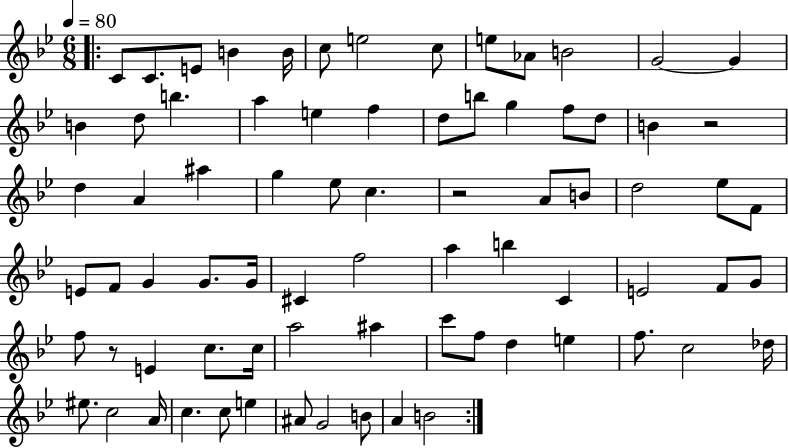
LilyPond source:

{
  \clef treble
  \numericTimeSignature
  \time 6/8
  \key bes \major
  \tempo 4 = 80
  \repeat volta 2 { \bar ".|:" c'8 c'8. e'8 b'4 b'16 | c''8 e''2 c''8 | e''8 aes'8 b'2 | g'2~ g'4 | \break b'4 d''8 b''4. | a''4 e''4 f''4 | d''8 b''8 g''4 f''8 d''8 | b'4 r2 | \break d''4 a'4 ais''4 | g''4 ees''8 c''4. | r2 a'8 b'8 | d''2 ees''8 f'8 | \break e'8 f'8 g'4 g'8. g'16 | cis'4 f''2 | a''4 b''4 c'4 | e'2 f'8 g'8 | \break f''8 r8 e'4 c''8. c''16 | a''2 ais''4 | c'''8 f''8 d''4 e''4 | f''8. c''2 des''16 | \break eis''8. c''2 a'16 | c''4. c''8 e''4 | ais'8 g'2 b'8 | a'4 b'2 | \break }
}